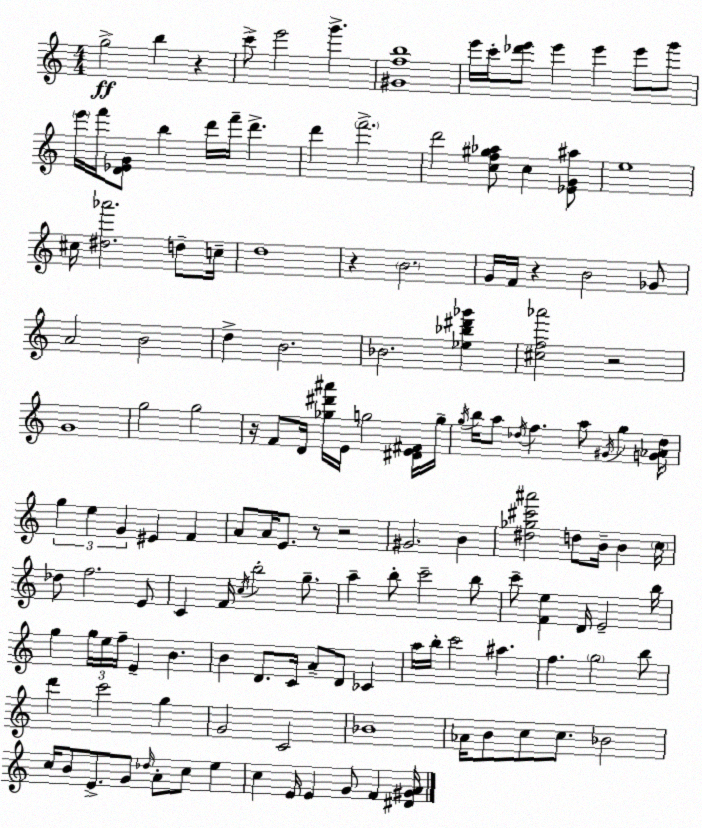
X:1
T:
M:4/4
L:1/8
K:Am
!ff!!accent!g4 b2 z2 | !accent!c' e'4 !accent!g'3 | [^Gfb]8 | e'/2 .c'/2 [_d'e'] e'2 e'2 e' g' |
e'/2 f'/2 [D_EG] b2 d'/2 !tenuto!f'/2 !accent!d'3 | d'2 !accent!f'6 | d'4 [cf^g_a] c2 [_E=G^a] | e8 |
^c/2 [^d_a']6 !tenuto!=d !tenuto!=c/2 | d8 | z2 B6 | G/2 F/2 z2 B4 _G |
A4 B4 | !accent!d2 B6 | _B6 [_e_b^d'_g']2 | [^cf_a']4 z4 |
G8 | g4 g4 | z/2 F D/2 [_g^d'^a']/2 E/2 =g4 [^DE^F]/2 !tenuto!=g/2 | {/g/2} b/2 a {/_d/2} f3 a {/^G/2} =g2 [=G_A_d]/2 |
(3g2 e2 G2 ^E2 F2 | A A/2 E3/2 z z4 | ^G6 B2 | [^d_g^c'^a']4 =d !tenuto!B/2 B2 =c/2 |
_d f6 E | C2 F/2 {/c/2} .b4 !tenuto!g3/2 | !tenuto!a2 .b !tenuto!c'4 b | !tenuto!c' [Fe]2 D/2 !tenuto!E4 b/2 |
g2 (3g/2 e/2 !tenuto!f/2 !tenuto!E2 B3 | B2 D3/2 C/2 !tenuto!A D _C2 | a/2 .b/2 c'4 ^a3 | f3 g4 b |
d'2 c'4 g2 | G4 C4 | _B8 | _A/2 B c c3/2 _B4 |
c/2 B !accent!E3/2 G {_d/2} .A c e2 | c2 E/2 E2 G F2 [^D^GA]/2 |]